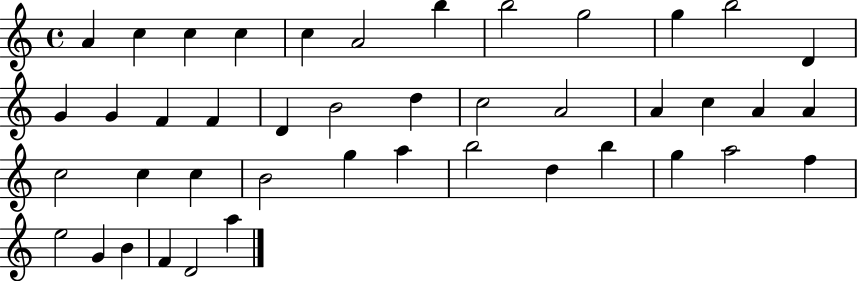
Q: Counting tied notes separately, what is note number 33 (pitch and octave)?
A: D5